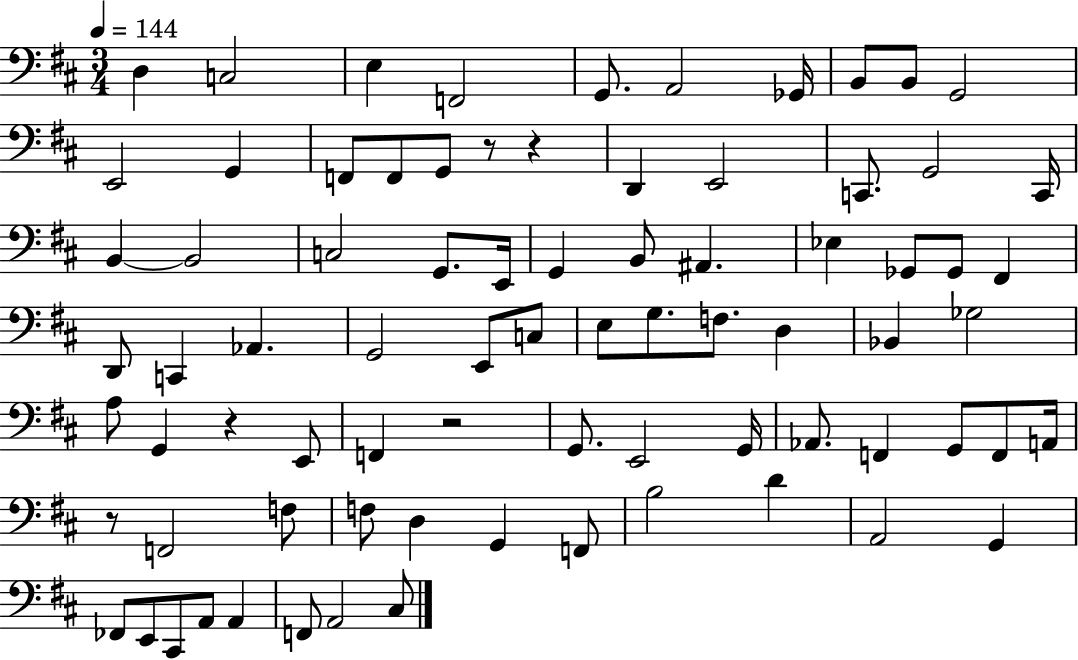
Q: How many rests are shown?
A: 5